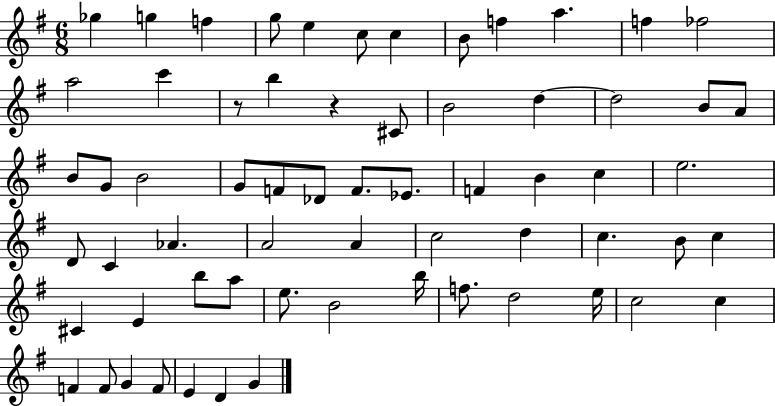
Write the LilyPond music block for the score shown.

{
  \clef treble
  \numericTimeSignature
  \time 6/8
  \key g \major
  ges''4 g''4 f''4 | g''8 e''4 c''8 c''4 | b'8 f''4 a''4. | f''4 fes''2 | \break a''2 c'''4 | r8 b''4 r4 cis'8 | b'2 d''4~ | d''2 b'8 a'8 | \break b'8 g'8 b'2 | g'8 f'8 des'8 f'8. ees'8. | f'4 b'4 c''4 | e''2. | \break d'8 c'4 aes'4. | a'2 a'4 | c''2 d''4 | c''4. b'8 c''4 | \break cis'4 e'4 b''8 a''8 | e''8. b'2 b''16 | f''8. d''2 e''16 | c''2 c''4 | \break f'4 f'8 g'4 f'8 | e'4 d'4 g'4 | \bar "|."
}